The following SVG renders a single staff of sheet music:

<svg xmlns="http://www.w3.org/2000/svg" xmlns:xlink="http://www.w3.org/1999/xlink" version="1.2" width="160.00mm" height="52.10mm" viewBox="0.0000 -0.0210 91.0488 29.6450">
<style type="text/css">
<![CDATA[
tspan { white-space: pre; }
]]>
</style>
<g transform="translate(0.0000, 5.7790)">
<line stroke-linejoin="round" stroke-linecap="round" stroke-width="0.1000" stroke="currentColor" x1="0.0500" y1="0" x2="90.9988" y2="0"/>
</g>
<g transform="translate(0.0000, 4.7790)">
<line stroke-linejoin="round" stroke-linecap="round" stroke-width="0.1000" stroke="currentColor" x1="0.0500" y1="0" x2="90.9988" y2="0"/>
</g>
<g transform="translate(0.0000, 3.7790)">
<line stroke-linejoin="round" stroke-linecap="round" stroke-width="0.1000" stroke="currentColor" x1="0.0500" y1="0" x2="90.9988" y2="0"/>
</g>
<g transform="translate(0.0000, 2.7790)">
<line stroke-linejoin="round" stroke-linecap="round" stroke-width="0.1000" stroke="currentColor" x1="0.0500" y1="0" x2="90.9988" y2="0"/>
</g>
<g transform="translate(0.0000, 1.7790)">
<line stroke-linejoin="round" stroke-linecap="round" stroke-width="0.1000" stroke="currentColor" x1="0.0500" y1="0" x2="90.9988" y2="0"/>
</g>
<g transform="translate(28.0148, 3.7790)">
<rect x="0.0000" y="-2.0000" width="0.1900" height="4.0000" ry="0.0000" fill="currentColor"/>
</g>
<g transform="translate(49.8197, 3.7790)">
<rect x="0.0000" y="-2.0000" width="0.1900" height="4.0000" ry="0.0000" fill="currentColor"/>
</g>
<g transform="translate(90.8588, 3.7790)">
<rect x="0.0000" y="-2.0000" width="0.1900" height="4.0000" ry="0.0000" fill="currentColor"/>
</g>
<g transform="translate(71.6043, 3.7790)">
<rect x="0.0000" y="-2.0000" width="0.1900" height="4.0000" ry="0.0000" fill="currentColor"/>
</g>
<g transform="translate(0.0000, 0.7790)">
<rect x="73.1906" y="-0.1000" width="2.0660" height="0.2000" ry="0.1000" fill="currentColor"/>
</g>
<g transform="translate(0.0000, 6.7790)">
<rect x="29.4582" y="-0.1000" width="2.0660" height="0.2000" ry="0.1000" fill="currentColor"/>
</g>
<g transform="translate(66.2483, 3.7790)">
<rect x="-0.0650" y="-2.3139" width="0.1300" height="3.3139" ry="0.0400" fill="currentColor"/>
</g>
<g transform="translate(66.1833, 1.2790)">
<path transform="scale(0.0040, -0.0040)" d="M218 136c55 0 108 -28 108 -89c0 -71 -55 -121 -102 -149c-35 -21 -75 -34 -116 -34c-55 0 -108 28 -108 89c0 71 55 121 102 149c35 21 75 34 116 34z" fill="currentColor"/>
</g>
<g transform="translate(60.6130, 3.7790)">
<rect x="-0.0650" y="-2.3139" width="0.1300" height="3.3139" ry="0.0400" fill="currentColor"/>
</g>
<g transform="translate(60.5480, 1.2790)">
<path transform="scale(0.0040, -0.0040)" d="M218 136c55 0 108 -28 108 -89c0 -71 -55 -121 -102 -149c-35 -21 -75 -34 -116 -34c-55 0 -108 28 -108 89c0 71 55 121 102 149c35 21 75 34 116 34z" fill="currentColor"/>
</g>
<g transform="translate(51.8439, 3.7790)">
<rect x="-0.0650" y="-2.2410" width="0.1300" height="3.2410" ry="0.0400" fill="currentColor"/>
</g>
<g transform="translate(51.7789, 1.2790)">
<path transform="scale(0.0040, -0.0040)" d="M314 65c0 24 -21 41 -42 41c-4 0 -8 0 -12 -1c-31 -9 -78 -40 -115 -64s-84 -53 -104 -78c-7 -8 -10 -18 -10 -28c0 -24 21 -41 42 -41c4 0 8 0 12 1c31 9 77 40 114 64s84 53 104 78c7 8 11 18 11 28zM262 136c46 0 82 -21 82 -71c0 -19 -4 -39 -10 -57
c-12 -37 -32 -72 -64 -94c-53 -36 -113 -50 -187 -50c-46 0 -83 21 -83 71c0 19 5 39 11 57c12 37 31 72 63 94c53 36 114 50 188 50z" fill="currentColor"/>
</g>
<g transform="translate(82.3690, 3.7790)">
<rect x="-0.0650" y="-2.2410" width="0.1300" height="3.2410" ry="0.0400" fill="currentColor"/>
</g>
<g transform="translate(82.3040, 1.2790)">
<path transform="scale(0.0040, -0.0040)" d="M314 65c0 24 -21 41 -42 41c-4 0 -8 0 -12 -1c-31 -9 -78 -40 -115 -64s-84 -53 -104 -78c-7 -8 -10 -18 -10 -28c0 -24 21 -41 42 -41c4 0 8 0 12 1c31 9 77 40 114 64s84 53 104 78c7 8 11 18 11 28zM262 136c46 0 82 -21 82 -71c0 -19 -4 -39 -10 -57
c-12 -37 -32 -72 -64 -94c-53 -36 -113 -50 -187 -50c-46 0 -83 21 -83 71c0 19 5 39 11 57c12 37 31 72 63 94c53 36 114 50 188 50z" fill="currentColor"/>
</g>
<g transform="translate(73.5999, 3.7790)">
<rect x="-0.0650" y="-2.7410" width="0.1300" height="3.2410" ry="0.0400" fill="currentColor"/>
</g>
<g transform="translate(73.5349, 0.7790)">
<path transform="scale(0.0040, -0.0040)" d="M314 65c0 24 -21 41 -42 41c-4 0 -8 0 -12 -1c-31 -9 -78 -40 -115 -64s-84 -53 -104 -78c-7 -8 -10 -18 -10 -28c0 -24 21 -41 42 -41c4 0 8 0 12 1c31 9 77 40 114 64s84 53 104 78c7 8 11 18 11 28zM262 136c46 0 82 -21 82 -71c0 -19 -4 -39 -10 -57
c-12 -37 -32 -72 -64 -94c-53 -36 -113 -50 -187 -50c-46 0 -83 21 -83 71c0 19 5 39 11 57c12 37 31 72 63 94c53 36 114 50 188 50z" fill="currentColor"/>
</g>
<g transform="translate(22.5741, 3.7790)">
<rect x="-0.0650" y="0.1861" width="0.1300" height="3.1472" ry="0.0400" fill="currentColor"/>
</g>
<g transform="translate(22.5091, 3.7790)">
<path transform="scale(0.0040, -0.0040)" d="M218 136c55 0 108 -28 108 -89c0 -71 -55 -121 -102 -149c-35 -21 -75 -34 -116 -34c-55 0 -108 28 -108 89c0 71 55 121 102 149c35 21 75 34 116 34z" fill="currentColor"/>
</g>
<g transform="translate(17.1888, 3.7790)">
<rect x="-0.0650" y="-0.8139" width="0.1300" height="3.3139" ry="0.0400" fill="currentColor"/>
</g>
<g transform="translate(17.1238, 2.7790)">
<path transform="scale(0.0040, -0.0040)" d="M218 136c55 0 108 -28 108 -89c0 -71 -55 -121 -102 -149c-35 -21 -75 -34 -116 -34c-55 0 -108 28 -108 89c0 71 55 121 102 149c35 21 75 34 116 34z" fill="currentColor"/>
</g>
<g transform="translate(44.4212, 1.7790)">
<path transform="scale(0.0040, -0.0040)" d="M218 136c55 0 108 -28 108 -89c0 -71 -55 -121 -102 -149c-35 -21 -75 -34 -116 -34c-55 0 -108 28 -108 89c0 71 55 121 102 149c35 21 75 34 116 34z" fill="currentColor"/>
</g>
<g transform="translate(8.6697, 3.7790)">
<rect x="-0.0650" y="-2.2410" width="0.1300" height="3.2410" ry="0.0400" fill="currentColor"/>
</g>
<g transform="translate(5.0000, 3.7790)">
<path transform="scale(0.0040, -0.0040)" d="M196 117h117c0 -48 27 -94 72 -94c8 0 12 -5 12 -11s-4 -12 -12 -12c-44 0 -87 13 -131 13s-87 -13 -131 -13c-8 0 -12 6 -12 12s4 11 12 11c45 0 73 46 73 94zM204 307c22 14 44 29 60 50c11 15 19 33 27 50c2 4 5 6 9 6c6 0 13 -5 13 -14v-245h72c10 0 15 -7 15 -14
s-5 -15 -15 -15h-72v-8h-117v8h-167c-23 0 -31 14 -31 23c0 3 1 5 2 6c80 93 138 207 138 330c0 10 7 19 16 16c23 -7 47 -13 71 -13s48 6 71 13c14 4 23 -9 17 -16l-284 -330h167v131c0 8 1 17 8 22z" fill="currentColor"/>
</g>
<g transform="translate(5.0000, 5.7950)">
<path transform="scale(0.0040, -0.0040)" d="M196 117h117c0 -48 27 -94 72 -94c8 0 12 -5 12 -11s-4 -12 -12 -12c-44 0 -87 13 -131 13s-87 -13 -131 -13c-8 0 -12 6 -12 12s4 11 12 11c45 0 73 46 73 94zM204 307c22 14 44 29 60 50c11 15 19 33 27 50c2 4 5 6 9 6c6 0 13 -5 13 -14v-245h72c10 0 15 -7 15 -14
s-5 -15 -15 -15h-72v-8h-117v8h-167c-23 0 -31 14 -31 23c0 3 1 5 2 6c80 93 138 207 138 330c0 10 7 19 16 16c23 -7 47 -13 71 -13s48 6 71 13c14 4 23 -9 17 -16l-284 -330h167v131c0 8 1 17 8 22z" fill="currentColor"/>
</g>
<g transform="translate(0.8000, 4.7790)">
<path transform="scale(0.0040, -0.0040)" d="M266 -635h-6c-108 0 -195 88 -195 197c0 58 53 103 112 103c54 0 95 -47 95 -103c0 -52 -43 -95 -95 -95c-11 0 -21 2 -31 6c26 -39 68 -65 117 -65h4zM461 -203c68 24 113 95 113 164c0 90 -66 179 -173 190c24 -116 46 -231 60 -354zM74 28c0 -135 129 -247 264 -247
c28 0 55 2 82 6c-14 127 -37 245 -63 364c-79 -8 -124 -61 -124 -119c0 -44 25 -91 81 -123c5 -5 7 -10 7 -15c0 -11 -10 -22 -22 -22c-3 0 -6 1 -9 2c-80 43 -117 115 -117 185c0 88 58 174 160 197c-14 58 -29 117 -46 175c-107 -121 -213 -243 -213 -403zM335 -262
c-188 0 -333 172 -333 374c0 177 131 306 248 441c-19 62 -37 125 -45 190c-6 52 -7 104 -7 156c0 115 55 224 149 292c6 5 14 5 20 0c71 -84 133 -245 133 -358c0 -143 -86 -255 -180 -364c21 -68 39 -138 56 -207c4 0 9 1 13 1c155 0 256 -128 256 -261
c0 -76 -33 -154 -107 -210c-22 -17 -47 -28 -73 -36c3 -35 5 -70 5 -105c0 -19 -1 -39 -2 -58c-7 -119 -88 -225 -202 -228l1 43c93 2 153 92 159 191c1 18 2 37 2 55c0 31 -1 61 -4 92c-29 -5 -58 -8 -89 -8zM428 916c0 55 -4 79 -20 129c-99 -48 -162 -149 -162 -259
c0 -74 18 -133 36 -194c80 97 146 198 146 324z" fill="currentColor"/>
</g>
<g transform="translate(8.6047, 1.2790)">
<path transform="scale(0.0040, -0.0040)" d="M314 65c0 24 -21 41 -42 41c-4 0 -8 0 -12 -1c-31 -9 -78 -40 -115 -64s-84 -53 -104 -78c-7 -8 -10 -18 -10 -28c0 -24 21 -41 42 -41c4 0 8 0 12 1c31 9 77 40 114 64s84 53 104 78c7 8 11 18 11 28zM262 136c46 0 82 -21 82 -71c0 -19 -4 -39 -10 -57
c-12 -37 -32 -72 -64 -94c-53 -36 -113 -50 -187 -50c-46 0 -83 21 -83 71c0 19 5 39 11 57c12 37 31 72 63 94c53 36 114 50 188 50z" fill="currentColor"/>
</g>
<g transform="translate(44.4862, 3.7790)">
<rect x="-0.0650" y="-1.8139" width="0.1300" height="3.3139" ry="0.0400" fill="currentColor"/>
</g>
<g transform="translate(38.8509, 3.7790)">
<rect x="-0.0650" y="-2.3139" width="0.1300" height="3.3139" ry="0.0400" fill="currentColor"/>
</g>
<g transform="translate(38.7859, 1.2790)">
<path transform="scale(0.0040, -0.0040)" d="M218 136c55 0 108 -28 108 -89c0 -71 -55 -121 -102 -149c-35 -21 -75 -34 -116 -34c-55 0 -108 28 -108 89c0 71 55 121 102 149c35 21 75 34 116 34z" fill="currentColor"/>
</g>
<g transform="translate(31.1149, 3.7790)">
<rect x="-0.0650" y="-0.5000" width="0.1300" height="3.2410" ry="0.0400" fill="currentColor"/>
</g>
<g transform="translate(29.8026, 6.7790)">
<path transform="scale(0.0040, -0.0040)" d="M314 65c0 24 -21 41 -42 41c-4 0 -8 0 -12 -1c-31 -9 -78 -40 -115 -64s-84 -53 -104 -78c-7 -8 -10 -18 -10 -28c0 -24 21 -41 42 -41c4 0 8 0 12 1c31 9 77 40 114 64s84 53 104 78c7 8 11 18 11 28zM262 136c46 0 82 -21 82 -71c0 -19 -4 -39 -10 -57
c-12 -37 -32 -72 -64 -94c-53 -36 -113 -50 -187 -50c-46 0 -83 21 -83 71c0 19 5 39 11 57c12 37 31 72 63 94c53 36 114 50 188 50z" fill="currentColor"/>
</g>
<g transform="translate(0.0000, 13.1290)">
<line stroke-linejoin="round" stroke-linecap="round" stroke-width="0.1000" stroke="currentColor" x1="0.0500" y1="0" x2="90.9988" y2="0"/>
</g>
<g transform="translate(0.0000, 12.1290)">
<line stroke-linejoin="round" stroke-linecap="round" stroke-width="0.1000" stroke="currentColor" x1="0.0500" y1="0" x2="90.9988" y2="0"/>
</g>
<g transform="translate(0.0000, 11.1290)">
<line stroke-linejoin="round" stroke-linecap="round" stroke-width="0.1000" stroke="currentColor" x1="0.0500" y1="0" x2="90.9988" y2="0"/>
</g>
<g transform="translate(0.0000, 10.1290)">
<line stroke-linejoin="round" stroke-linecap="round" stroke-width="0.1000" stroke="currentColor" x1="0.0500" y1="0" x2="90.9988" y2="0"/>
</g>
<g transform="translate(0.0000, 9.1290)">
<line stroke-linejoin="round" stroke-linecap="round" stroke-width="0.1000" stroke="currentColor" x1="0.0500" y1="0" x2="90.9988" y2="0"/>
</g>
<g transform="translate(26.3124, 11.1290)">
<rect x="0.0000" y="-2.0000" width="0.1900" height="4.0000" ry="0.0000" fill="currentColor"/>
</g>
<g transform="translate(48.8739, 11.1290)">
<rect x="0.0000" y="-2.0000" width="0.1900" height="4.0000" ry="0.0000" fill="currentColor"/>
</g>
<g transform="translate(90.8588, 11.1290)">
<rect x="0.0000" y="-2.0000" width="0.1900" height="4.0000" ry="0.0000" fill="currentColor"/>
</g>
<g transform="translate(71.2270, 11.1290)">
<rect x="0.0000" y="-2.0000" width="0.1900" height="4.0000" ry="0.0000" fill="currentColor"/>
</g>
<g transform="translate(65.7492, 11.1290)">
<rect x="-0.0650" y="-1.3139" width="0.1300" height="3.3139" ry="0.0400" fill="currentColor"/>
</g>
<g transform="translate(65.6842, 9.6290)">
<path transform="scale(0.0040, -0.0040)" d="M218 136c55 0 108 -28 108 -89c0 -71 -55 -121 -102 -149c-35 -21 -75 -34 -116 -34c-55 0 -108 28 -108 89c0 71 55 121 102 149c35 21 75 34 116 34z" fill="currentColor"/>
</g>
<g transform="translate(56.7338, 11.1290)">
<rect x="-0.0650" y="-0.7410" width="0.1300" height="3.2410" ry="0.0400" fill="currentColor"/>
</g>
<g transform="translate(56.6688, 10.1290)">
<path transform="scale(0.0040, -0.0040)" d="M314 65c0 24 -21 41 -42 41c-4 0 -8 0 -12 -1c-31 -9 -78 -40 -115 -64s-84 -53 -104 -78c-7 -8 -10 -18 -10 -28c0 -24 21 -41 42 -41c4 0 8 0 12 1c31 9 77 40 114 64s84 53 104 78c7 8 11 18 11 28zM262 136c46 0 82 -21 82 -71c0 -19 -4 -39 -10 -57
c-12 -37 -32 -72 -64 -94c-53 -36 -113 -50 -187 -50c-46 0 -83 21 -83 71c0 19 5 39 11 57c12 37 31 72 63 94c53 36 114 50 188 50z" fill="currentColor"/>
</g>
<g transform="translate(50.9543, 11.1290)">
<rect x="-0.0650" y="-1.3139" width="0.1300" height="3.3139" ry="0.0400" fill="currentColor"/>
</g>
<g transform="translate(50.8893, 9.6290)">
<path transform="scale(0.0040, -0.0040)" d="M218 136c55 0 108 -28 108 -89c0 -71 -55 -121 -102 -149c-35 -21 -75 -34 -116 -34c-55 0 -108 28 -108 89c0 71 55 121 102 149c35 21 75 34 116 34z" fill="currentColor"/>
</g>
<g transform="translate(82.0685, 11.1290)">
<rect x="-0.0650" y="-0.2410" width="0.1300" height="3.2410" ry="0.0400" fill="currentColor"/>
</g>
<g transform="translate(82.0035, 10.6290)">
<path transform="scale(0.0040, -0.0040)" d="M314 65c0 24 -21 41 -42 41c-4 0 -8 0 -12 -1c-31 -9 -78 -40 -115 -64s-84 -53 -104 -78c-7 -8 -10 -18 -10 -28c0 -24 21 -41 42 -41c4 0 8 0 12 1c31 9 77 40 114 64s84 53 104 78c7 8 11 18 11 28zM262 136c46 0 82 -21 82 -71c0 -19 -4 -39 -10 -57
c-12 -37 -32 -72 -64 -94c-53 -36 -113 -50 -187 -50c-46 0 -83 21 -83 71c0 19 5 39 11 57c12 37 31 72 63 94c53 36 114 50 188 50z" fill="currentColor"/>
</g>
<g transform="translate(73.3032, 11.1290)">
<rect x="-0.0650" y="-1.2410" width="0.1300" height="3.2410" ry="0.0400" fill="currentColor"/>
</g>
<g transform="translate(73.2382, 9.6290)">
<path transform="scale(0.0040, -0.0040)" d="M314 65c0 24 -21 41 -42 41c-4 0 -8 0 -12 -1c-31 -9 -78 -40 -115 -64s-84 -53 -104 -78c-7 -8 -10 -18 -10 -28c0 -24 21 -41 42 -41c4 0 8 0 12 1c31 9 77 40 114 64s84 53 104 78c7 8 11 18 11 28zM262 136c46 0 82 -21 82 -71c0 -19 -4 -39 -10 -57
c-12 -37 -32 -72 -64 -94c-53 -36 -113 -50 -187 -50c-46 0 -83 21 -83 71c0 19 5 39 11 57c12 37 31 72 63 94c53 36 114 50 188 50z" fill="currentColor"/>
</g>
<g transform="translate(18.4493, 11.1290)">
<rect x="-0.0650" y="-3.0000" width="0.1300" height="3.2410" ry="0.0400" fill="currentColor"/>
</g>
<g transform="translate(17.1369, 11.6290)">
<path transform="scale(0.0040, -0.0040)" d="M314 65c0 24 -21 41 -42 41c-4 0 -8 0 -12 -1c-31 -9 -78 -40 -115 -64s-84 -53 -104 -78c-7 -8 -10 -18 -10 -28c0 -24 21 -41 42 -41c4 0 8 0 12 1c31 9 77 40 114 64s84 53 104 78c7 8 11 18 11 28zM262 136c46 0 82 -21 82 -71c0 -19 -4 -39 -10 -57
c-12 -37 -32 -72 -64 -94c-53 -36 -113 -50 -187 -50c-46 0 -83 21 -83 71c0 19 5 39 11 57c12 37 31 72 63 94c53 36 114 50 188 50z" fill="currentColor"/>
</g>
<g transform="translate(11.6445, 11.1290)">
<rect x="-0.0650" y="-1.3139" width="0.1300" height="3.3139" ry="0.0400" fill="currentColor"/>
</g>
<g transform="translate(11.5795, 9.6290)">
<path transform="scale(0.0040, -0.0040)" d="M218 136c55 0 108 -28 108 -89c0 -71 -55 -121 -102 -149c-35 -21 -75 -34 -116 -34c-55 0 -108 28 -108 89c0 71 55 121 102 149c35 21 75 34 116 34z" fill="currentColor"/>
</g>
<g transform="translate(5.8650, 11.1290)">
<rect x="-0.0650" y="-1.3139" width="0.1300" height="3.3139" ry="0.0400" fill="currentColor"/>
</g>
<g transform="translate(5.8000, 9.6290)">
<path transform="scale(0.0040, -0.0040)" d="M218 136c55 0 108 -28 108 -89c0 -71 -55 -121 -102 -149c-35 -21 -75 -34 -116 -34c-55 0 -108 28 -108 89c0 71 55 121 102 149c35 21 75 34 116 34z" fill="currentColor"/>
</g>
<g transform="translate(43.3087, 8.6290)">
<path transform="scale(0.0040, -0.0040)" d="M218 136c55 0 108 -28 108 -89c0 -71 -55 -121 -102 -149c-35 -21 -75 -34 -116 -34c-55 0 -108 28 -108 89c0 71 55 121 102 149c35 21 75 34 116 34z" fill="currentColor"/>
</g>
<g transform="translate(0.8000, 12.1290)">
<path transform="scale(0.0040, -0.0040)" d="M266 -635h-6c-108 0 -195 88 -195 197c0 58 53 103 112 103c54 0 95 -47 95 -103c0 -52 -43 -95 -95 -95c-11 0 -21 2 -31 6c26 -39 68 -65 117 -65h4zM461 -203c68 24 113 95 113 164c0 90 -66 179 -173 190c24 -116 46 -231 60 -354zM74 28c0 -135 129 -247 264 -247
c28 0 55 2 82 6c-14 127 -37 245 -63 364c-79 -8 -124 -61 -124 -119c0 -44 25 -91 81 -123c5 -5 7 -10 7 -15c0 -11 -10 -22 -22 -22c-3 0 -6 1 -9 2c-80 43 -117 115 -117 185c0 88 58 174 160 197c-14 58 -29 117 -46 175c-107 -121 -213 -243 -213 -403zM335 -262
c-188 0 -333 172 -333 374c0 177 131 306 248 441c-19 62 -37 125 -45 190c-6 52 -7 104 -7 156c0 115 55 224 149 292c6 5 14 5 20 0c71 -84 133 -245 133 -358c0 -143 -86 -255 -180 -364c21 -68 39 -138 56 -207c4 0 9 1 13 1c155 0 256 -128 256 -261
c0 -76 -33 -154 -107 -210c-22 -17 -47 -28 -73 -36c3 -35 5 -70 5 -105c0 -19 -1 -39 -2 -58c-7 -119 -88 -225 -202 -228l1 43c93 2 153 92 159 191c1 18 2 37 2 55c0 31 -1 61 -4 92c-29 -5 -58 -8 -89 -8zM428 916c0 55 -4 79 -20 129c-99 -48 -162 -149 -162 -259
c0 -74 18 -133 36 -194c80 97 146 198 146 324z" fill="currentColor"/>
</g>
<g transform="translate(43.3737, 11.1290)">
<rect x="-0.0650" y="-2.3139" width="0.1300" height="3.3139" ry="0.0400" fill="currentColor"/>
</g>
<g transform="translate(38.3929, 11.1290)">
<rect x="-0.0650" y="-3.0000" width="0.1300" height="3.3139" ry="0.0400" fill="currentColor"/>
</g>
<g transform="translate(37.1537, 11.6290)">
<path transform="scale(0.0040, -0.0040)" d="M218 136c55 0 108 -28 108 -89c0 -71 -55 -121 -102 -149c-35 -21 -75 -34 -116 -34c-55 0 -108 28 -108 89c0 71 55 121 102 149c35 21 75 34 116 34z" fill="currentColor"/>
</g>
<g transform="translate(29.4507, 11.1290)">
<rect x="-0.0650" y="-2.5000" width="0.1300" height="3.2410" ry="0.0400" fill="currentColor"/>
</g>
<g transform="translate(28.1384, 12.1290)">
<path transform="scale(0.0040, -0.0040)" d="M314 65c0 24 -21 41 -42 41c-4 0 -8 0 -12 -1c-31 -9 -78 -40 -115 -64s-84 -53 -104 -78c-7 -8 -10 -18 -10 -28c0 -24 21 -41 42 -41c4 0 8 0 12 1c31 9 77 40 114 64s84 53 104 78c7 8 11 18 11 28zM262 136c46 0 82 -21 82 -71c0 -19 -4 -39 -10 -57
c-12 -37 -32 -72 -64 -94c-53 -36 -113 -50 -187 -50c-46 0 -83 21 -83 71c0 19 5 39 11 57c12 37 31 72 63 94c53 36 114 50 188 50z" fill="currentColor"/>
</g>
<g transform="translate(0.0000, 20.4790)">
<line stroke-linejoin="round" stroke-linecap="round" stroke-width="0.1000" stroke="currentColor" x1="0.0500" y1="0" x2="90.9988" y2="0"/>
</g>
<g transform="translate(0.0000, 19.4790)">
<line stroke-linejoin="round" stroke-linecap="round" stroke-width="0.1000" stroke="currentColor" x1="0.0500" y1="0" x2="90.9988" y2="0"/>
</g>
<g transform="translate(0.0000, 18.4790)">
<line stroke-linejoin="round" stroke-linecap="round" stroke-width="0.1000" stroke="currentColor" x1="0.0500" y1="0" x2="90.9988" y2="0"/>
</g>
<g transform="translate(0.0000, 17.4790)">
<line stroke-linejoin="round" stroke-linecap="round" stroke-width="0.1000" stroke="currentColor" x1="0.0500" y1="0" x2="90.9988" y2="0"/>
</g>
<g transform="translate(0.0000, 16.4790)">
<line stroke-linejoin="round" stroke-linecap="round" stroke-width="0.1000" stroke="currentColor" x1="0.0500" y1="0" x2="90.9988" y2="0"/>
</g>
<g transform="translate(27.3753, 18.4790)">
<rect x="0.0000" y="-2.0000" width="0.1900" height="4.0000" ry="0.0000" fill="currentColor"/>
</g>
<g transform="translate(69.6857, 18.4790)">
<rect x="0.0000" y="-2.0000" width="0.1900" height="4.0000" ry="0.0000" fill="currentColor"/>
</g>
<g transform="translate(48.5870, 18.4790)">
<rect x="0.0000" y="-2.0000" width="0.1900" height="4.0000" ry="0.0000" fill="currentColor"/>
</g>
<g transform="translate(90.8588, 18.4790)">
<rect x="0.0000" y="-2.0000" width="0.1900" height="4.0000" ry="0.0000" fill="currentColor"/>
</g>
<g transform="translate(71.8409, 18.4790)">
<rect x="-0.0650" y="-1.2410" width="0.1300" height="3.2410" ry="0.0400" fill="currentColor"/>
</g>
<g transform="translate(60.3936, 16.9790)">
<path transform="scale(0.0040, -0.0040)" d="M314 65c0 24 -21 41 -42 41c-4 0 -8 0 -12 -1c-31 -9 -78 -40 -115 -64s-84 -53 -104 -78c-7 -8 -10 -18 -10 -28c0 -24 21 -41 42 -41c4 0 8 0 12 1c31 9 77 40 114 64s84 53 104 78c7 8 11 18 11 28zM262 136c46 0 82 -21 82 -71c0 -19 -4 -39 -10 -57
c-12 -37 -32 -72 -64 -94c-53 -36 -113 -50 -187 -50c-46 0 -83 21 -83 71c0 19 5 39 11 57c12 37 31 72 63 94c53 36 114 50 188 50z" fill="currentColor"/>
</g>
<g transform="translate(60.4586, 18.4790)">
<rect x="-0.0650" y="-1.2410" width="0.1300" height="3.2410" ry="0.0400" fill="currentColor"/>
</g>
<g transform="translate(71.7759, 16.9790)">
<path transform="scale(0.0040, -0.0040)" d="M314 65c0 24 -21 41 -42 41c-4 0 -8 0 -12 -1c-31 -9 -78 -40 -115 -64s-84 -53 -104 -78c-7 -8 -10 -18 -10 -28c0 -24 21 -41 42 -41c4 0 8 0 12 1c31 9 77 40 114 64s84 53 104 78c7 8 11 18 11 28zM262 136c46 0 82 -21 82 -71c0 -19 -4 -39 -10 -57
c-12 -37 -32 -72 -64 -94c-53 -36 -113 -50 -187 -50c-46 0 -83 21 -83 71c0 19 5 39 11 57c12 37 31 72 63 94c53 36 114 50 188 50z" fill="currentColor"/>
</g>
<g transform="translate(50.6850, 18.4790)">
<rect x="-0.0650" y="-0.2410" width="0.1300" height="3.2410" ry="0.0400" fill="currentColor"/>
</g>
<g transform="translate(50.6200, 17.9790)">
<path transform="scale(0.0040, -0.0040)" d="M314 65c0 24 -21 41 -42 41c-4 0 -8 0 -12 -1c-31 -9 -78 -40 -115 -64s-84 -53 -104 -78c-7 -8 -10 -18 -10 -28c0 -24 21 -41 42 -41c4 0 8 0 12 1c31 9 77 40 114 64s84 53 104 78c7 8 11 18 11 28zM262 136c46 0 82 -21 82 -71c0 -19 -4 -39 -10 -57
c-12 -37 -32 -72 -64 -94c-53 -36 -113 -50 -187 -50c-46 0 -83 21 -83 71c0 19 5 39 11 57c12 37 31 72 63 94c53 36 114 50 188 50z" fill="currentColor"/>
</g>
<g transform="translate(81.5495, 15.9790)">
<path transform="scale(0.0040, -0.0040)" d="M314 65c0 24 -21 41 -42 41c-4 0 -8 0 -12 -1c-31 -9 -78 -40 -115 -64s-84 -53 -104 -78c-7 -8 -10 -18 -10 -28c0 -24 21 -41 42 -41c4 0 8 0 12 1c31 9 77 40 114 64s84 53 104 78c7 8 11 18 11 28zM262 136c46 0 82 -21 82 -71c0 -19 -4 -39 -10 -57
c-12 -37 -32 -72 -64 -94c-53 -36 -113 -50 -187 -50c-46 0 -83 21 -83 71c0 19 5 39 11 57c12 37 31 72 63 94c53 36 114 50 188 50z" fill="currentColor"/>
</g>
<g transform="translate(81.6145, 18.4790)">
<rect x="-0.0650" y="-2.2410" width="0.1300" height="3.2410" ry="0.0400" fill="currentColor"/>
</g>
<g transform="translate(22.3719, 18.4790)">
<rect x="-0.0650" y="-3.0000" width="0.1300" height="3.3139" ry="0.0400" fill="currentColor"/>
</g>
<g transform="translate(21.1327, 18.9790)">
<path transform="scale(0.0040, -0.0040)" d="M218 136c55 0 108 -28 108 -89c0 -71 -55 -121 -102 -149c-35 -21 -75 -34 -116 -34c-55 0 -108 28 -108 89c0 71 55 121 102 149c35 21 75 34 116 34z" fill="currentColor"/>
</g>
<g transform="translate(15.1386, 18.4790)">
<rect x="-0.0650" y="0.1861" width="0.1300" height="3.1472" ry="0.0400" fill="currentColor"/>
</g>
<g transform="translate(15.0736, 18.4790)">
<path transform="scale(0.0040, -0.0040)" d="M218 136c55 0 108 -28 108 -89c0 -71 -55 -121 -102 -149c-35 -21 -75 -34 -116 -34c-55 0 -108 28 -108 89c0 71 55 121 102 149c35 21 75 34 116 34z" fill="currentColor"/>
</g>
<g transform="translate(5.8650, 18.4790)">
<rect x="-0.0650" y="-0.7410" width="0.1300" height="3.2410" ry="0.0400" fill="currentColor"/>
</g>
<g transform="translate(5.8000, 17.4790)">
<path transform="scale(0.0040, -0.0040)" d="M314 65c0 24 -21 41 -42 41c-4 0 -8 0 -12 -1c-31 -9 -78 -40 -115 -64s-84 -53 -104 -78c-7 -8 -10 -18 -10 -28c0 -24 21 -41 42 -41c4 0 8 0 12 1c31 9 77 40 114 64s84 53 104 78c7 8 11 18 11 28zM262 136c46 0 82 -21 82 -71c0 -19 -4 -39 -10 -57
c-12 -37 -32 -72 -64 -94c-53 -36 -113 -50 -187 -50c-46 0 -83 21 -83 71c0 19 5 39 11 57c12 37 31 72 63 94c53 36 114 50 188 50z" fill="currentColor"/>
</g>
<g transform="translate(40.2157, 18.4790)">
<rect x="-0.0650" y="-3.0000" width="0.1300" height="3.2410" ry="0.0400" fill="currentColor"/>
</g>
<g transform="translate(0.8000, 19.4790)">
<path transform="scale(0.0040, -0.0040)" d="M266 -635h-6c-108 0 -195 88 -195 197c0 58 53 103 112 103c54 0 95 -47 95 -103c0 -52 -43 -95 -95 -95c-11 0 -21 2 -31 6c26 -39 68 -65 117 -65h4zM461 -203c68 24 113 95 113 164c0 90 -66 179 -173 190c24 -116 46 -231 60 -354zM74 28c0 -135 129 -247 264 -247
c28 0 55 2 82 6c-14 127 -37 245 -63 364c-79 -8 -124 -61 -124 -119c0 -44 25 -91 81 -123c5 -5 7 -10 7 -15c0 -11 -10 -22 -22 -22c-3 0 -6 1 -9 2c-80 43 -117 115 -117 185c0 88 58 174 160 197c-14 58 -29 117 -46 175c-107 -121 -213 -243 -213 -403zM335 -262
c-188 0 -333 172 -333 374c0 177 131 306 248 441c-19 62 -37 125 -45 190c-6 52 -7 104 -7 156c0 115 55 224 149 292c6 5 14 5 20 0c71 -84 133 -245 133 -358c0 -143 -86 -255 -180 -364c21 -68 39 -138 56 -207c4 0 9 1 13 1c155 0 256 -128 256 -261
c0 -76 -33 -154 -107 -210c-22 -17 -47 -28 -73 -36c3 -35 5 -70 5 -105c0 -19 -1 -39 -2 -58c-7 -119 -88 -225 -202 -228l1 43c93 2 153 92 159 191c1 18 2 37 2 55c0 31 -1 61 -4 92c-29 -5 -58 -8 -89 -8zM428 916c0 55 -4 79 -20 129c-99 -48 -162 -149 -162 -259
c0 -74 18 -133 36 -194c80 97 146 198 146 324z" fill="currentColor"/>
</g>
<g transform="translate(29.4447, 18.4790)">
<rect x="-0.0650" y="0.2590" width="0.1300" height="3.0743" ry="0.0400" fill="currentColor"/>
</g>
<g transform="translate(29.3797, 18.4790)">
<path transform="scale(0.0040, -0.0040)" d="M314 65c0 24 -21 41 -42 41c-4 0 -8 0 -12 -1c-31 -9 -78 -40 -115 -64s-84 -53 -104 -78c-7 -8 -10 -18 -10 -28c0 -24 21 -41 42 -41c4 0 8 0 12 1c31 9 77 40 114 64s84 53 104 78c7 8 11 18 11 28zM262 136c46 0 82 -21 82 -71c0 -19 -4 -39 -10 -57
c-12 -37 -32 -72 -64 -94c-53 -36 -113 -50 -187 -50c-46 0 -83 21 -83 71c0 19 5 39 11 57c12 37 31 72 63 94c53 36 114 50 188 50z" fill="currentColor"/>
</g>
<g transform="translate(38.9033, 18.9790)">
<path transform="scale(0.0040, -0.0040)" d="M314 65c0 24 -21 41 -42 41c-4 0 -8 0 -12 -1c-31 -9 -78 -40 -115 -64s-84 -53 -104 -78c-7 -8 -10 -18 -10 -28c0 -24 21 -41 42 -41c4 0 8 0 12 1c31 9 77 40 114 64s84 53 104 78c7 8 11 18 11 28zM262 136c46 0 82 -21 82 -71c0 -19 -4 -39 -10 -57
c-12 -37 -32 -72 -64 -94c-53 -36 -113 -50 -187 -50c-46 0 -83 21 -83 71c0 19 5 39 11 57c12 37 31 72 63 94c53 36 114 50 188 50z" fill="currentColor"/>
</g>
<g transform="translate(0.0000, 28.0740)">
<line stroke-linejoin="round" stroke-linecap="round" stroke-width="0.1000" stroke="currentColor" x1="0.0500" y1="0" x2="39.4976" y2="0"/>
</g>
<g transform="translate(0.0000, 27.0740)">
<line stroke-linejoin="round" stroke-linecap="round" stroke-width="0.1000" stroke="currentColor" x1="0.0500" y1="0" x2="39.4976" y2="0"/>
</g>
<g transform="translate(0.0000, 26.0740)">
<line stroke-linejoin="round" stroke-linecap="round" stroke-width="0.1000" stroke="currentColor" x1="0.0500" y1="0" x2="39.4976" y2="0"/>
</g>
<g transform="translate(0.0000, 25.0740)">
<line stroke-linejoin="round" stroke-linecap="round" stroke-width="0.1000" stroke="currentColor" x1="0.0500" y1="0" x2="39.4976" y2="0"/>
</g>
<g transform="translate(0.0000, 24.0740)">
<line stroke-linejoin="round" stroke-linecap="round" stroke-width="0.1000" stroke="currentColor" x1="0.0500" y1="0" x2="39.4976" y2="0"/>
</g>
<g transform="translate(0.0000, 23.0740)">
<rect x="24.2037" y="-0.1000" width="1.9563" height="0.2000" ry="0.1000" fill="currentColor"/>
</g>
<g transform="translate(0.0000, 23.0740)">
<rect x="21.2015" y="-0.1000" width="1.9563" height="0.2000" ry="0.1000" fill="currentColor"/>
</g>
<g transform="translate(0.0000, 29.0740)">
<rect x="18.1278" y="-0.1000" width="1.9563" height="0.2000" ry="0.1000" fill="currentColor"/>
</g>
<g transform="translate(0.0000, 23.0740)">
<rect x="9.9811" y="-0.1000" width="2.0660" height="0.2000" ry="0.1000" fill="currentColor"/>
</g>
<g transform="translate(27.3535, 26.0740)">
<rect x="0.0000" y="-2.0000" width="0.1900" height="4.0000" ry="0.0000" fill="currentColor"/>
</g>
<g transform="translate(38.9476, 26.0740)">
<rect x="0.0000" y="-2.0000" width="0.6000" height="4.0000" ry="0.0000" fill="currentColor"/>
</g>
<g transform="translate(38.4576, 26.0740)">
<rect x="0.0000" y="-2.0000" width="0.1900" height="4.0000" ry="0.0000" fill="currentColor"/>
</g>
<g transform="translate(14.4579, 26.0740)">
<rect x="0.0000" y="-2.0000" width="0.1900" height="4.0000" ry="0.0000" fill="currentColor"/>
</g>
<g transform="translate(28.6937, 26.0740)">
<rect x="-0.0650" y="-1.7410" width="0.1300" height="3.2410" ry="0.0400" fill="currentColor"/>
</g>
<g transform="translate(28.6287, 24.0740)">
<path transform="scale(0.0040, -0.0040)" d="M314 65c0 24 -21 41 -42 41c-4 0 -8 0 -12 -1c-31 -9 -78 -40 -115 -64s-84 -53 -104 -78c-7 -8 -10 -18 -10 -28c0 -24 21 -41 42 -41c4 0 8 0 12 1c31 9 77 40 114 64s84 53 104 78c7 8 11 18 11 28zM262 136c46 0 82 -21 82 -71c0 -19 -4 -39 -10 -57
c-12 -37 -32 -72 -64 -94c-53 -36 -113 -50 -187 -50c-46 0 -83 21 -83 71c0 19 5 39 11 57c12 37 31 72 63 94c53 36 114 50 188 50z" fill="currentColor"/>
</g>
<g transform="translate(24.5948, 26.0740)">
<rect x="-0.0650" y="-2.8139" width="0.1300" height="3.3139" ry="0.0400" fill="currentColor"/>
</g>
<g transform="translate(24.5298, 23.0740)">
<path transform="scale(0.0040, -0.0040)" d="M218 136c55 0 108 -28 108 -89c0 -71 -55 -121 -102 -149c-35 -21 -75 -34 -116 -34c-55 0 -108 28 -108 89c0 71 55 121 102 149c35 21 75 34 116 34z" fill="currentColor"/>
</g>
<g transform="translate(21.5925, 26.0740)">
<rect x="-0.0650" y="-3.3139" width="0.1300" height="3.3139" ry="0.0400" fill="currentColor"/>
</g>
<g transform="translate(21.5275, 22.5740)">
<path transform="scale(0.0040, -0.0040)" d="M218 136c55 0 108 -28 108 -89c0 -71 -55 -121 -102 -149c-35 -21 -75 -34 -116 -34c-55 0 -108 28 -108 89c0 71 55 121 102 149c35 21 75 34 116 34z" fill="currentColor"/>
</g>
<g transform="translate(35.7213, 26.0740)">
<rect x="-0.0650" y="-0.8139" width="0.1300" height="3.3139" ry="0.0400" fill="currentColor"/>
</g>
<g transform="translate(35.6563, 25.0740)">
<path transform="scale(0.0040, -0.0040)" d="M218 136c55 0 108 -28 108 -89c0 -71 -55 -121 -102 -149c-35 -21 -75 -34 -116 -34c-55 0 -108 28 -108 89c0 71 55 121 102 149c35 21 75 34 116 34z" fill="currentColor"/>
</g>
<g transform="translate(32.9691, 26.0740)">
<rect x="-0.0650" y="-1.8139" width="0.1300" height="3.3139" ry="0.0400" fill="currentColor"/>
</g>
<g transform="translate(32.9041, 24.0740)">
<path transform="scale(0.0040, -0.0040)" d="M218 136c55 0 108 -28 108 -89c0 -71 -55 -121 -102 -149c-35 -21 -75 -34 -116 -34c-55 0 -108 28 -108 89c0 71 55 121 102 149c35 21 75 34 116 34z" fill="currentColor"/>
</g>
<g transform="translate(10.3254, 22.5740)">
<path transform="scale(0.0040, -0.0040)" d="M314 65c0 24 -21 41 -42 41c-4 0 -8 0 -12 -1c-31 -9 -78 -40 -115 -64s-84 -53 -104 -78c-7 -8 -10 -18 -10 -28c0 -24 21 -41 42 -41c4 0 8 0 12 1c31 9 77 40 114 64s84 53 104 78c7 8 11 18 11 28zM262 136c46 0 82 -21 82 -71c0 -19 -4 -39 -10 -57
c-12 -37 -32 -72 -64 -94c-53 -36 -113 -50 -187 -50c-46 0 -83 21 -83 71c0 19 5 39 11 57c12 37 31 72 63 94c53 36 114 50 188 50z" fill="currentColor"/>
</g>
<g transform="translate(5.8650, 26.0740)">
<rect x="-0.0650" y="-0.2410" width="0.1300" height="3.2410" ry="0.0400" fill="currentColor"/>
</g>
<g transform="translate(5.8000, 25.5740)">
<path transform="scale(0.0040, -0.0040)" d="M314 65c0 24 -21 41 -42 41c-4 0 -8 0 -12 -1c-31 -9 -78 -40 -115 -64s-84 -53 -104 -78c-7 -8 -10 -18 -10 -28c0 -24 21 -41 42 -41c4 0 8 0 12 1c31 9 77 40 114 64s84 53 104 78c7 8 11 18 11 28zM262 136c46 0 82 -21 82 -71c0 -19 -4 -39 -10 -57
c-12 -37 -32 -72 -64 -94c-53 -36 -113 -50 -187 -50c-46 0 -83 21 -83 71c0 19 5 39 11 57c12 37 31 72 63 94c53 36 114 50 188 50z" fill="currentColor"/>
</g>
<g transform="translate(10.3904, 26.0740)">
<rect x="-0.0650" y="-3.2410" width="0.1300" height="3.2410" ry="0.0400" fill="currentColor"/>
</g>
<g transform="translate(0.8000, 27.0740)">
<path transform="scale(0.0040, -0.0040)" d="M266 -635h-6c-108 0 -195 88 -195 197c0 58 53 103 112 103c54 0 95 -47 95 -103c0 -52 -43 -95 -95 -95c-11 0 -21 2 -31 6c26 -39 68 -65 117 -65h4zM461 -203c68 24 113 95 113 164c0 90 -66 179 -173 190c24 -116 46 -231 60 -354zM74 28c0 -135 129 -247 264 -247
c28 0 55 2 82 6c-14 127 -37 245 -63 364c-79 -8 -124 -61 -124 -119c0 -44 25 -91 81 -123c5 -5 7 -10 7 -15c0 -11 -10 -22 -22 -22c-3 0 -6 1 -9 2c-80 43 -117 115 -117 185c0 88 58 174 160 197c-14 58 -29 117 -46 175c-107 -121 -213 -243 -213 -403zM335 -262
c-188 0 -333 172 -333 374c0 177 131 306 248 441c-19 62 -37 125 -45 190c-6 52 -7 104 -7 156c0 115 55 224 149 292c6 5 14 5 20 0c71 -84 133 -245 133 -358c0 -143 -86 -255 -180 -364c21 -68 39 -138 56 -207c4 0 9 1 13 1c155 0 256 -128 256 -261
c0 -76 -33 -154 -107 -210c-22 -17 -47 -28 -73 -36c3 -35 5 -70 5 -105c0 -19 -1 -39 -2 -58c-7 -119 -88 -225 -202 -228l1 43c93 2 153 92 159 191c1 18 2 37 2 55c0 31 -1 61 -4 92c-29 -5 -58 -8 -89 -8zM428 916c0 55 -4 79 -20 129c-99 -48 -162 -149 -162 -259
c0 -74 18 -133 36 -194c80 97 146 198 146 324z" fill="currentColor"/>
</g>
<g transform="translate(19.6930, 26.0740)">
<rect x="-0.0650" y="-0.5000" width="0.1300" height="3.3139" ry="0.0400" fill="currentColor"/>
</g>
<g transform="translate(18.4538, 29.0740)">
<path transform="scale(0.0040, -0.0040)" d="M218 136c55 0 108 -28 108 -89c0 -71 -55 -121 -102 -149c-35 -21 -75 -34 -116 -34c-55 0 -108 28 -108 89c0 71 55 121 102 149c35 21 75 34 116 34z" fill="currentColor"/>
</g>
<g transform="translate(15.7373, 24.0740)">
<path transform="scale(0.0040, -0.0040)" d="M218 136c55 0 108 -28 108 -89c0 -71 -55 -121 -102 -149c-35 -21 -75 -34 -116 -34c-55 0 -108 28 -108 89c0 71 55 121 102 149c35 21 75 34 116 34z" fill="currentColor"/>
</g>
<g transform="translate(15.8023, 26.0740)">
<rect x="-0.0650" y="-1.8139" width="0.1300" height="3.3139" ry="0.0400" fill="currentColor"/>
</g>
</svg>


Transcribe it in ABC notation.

X:1
T:
M:4/4
L:1/8
K:C
g4 d2 B2 | C4 g2 f2 | g4 g2 g2 | a4 g4 |
e2 e2 A4 | G4 A2 g2 | e2 d4 e2 | e4 c4 |
d4 B2 A2 | B4 A4 | c4 e4 | e4 g4 |
c4 b4 | f2 C2 b2 a2 | f4 f2 d2 |]